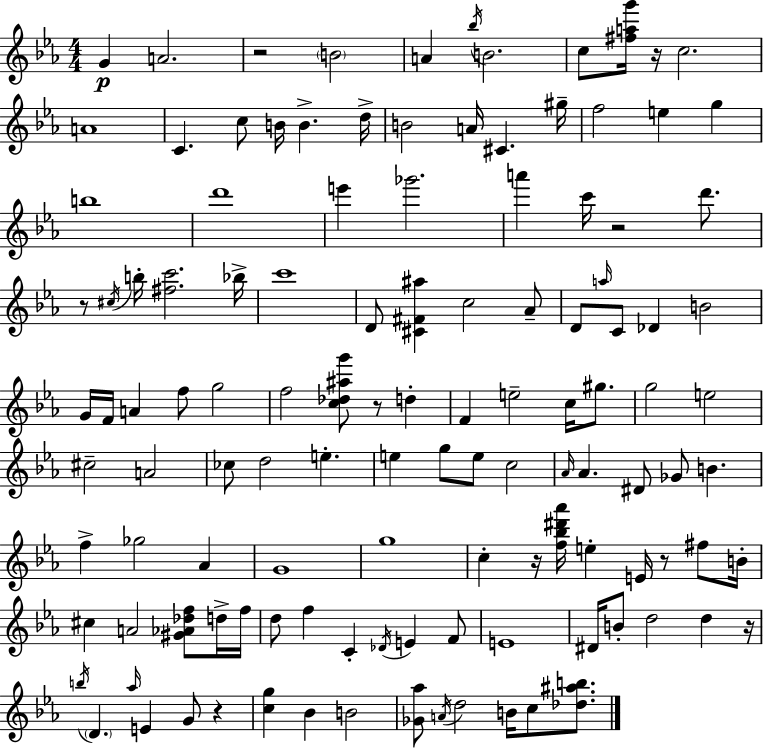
{
  \clef treble
  \numericTimeSignature
  \time 4/4
  \key ees \major
  g'4\p a'2. | r2 \parenthesize b'2 | a'4 \acciaccatura { bes''16 } b'2. | c''8 <fis'' a'' g'''>16 r16 c''2. | \break a'1 | c'4. c''8 b'16 b'4.-> d''16-> | b'2 a'16 cis'4. gis''16-- | f''2 e''4 g''4 | \break b''1 | d'''1 | e'''4 ges'''2. | a'''4 c'''16 r2 d'''8. | \break r8 \acciaccatura { cis''16 } b''16-. <fis'' c'''>2. bes''16-> | c'''1 | d'8 <cis' fis' ais''>4 c''2 aes'8-- | d'8 \grace { a''16 } c'8 des'4 b'2 | \break g'16 f'16 a'4 f''8 g''2 | f''2 <c'' des'' ais'' g'''>8 r8 d''4-. | f'4 e''2-- c''16 gis''8. | g''2 e''2 | \break cis''2-- a'2 | ces''8 d''2 e''4.-. | e''4 g''8 e''8 c''2 | \grace { aes'16 } aes'4. dis'8 ges'8 b'4. | \break f''4-> ges''2 aes'4 | g'1 | g''1 | c''4-. r16 <f'' bes'' dis''' aes'''>16 e''4-. e'16 r8 fis''8 b'16-. | \break cis''4 a'2 <gis' aes' des'' f''>8 d''16-> f''16 | d''8 f''4 c'4-. \acciaccatura { des'16 } e'4 f'8 | e'1 | dis'16 b'8-. d''2 d''4 r16 | \break \acciaccatura { b''16 } \parenthesize d'4. \grace { aes''16 } e'4 g'8 r4 | <c'' g''>4 bes'4 b'2 | <ges' aes''>8 \acciaccatura { a'16 } d''2 b'16 c''8 <des'' ais'' b''>8. | \bar "|."
}